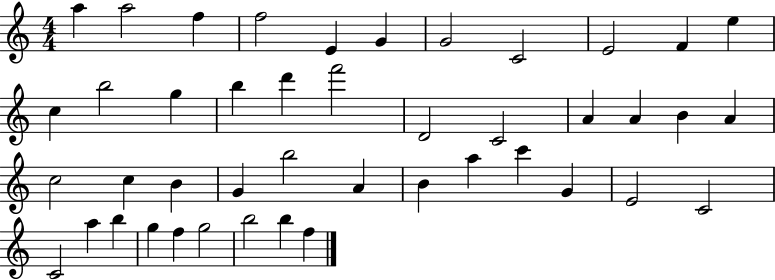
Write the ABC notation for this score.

X:1
T:
M:4/4
L:1/8
K:C
a2 a4 f2 | f4 E2 G2 | G4 C4 | E4 F2 e2 |
c2 b4 g2 | b2 d'2 f'4 | D4 C4 | A2 A2 B2 A2 |
c4 c2 B2 | G2 b4 A2 | B2 a2 c'2 G2 | E4 C4 |
C4 a2 b2 | g2 f2 g4 | b4 b2 f2 |]